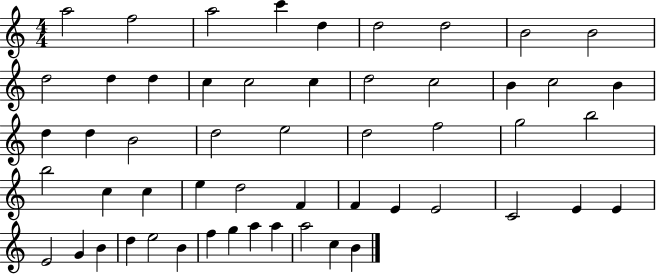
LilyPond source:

{
  \clef treble
  \numericTimeSignature
  \time 4/4
  \key c \major
  a''2 f''2 | a''2 c'''4 d''4 | d''2 d''2 | b'2 b'2 | \break d''2 d''4 d''4 | c''4 c''2 c''4 | d''2 c''2 | b'4 c''2 b'4 | \break d''4 d''4 b'2 | d''2 e''2 | d''2 f''2 | g''2 b''2 | \break b''2 c''4 c''4 | e''4 d''2 f'4 | f'4 e'4 e'2 | c'2 e'4 e'4 | \break e'2 g'4 b'4 | d''4 e''2 b'4 | f''4 g''4 a''4 a''4 | a''2 c''4 b'4 | \break \bar "|."
}